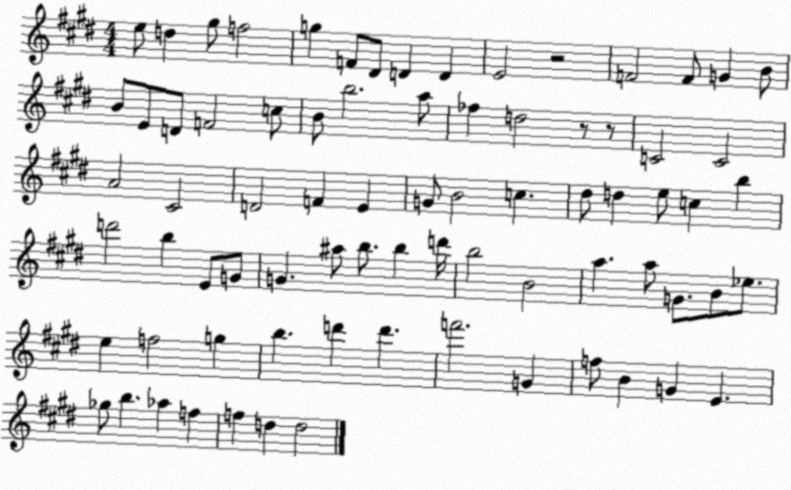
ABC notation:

X:1
T:
M:4/4
L:1/8
K:E
e =d2 g =f4 | =g2 =F D =D2 =D2 | E4 z4 | =F4 =F =G2 B |
B E =D =F4 =c | B b6 a | _f2 =d4 z z | =C4 =C4 |
A4 C4 | =D4 =F2 E2 | =G B4 =c3 | d =d2 e =c2 b2 |
=d'4 b2 E =G | =G3 ^a b3/2 b2 =d'/2 | b4 B4 | a3 a =G3/2 B _e3/2 |
e2 =f4 =g2 | b3 =d'2 =d'3 | =f'6 =G2 | =f B2 =G2 E3 |
_g b3 _a2 =f2 | =f2 =d2 =d4 |]